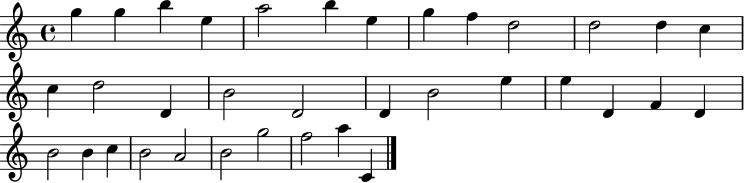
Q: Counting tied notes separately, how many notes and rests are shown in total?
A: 35